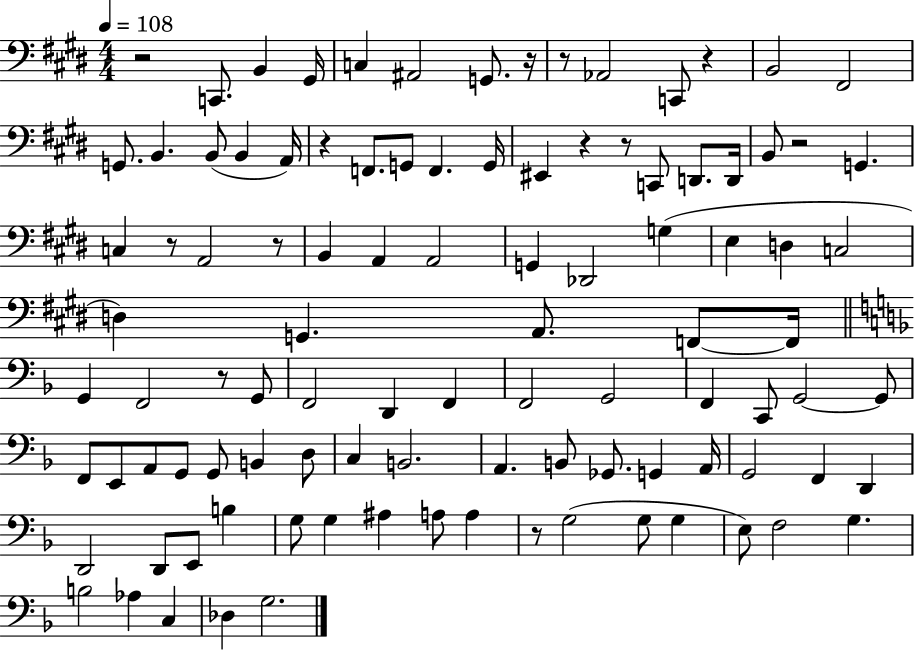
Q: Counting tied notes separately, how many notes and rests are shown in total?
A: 102